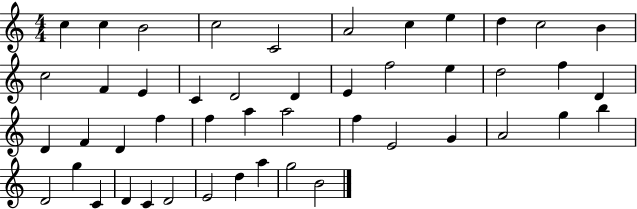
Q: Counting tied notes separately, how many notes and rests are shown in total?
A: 47